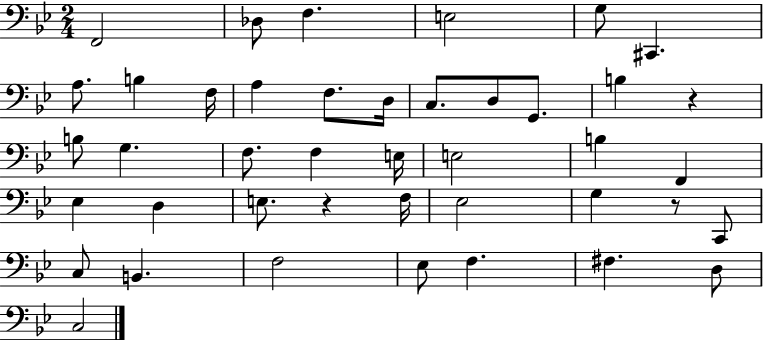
{
  \clef bass
  \numericTimeSignature
  \time 2/4
  \key bes \major
  f,2 | des8 f4. | e2 | g8 cis,4. | \break a8. b4 f16 | a4 f8. d16 | c8. d8 g,8. | b4 r4 | \break b8 g4. | f8. f4 e16 | e2 | b4 f,4 | \break ees4 d4 | e8. r4 f16 | ees2 | g4 r8 c,8 | \break c8 b,4. | f2 | ees8 f4. | fis4. d8 | \break c2 | \bar "|."
}